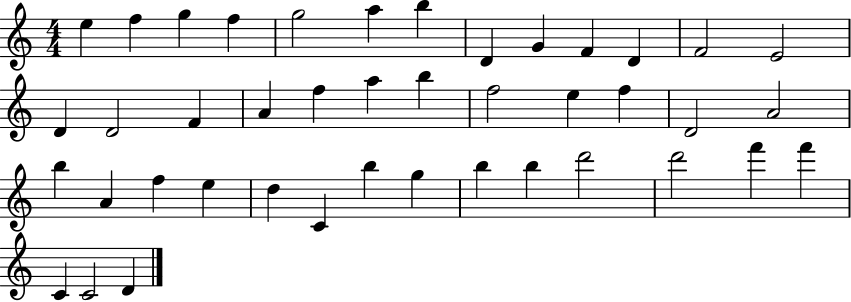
{
  \clef treble
  \numericTimeSignature
  \time 4/4
  \key c \major
  e''4 f''4 g''4 f''4 | g''2 a''4 b''4 | d'4 g'4 f'4 d'4 | f'2 e'2 | \break d'4 d'2 f'4 | a'4 f''4 a''4 b''4 | f''2 e''4 f''4 | d'2 a'2 | \break b''4 a'4 f''4 e''4 | d''4 c'4 b''4 g''4 | b''4 b''4 d'''2 | d'''2 f'''4 f'''4 | \break c'4 c'2 d'4 | \bar "|."
}